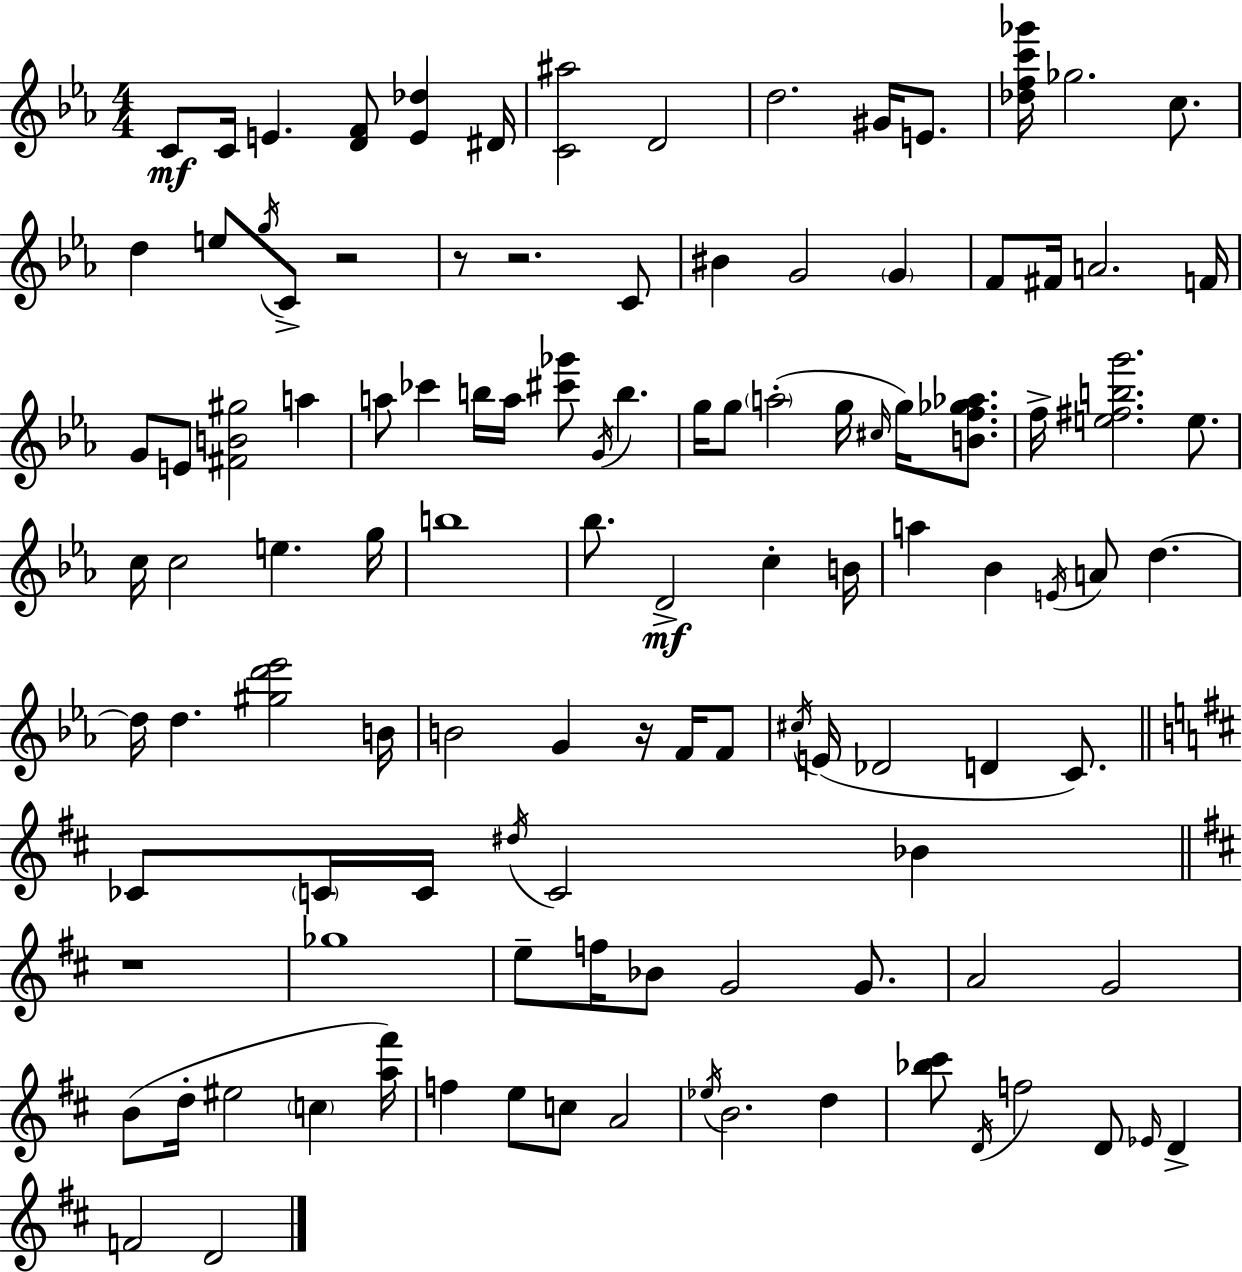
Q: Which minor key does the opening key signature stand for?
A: C minor